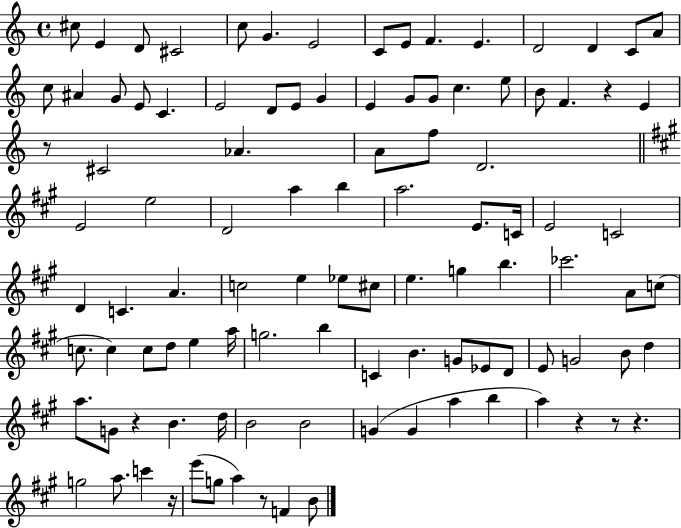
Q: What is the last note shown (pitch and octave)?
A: B4